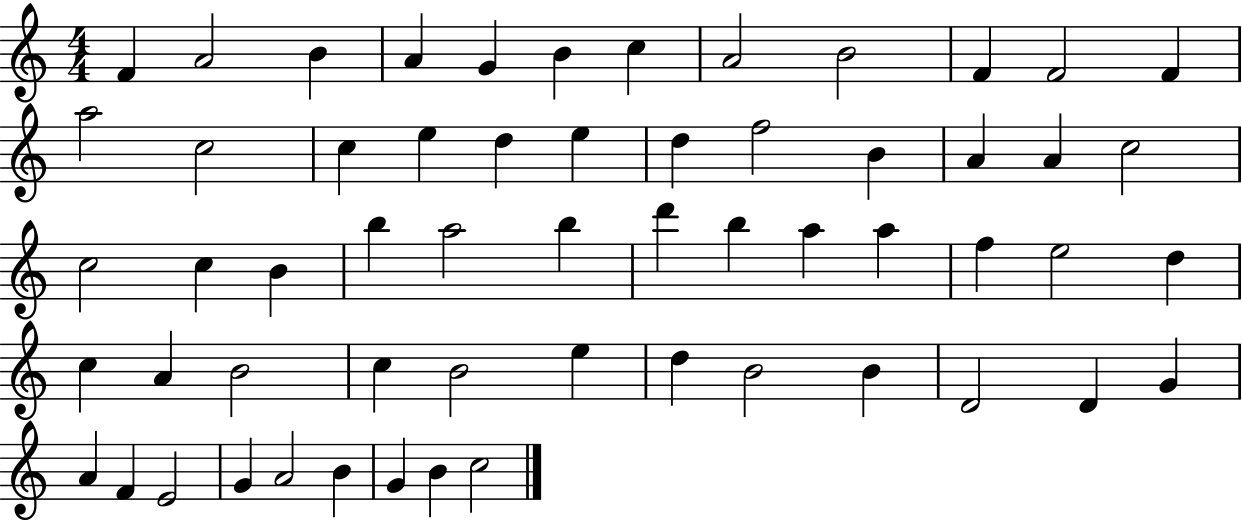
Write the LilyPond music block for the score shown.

{
  \clef treble
  \numericTimeSignature
  \time 4/4
  \key c \major
  f'4 a'2 b'4 | a'4 g'4 b'4 c''4 | a'2 b'2 | f'4 f'2 f'4 | \break a''2 c''2 | c''4 e''4 d''4 e''4 | d''4 f''2 b'4 | a'4 a'4 c''2 | \break c''2 c''4 b'4 | b''4 a''2 b''4 | d'''4 b''4 a''4 a''4 | f''4 e''2 d''4 | \break c''4 a'4 b'2 | c''4 b'2 e''4 | d''4 b'2 b'4 | d'2 d'4 g'4 | \break a'4 f'4 e'2 | g'4 a'2 b'4 | g'4 b'4 c''2 | \bar "|."
}